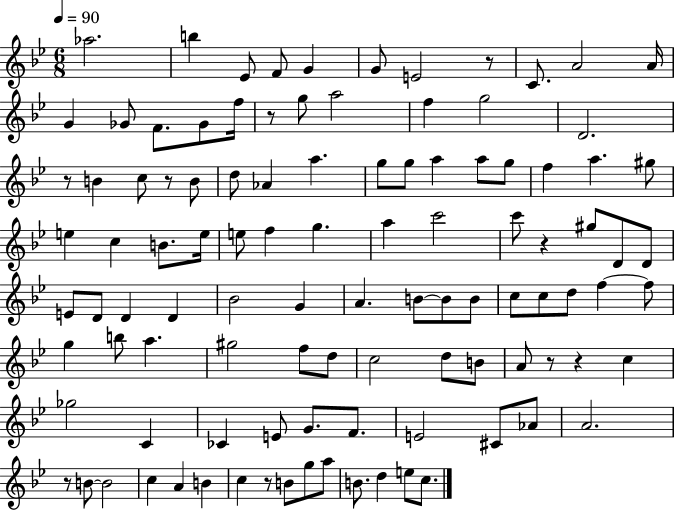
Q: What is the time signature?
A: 6/8